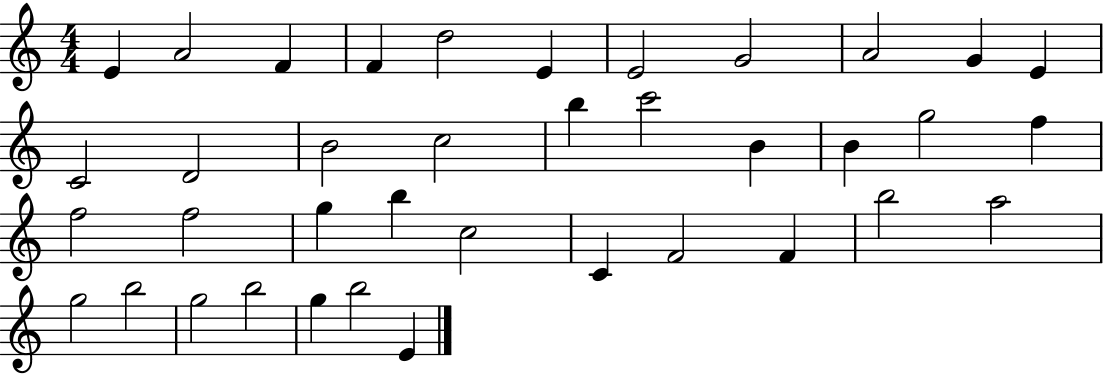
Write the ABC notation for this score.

X:1
T:
M:4/4
L:1/8
K:C
E2 A4 F2 | F2 d4 E2 | E4 G4 | A4 G2 E2 |
C4 D4 | B4 c4 | b2 c'4 B2 | B2 g4 f2 |
f4 f4 | g2 b2 c4 | C2 F4 F2 | b4 a4 |
g4 b4 | g4 b4 | g2 b4 E2 |]